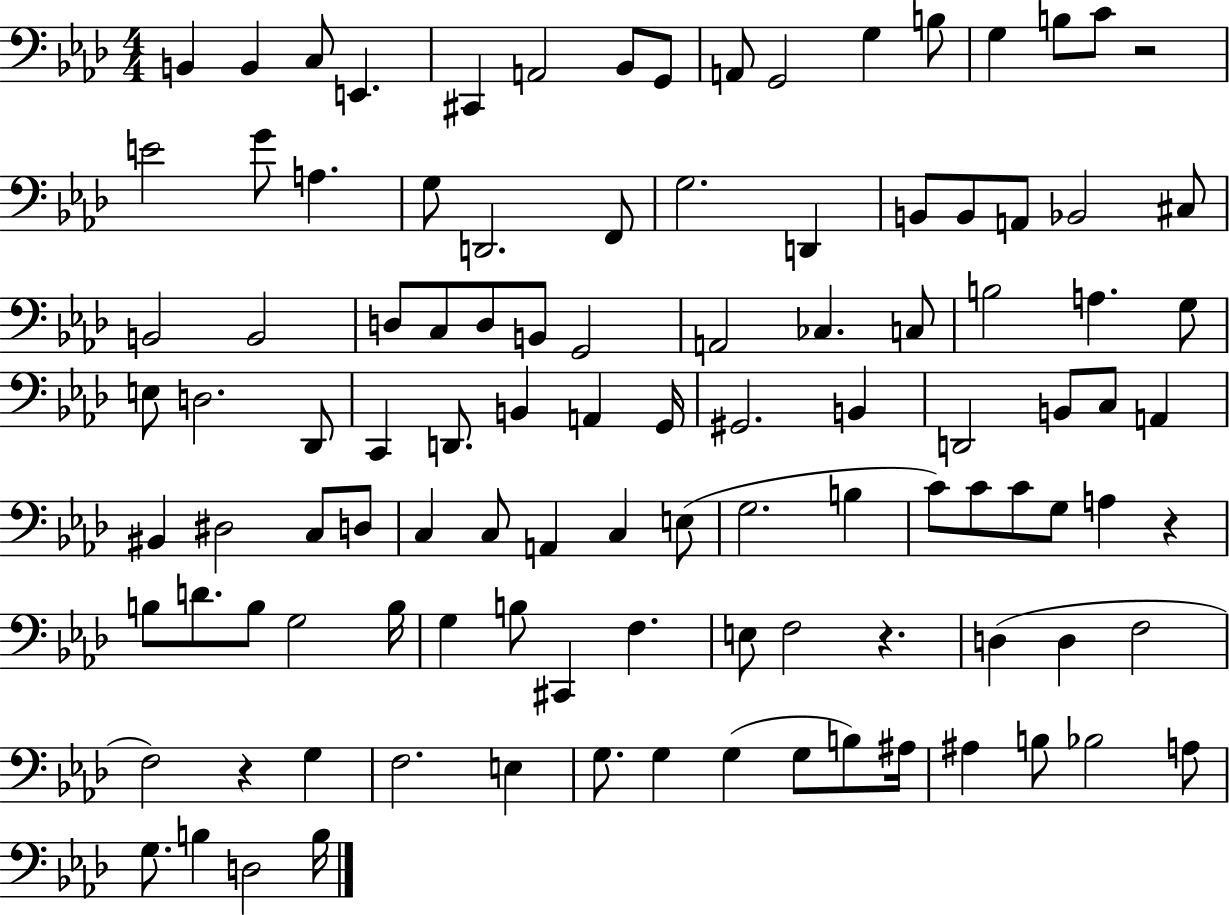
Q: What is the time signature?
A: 4/4